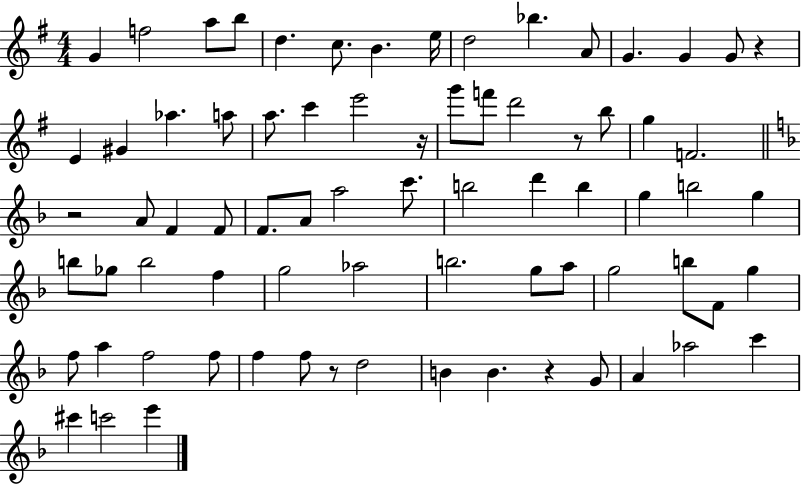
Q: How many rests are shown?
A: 6